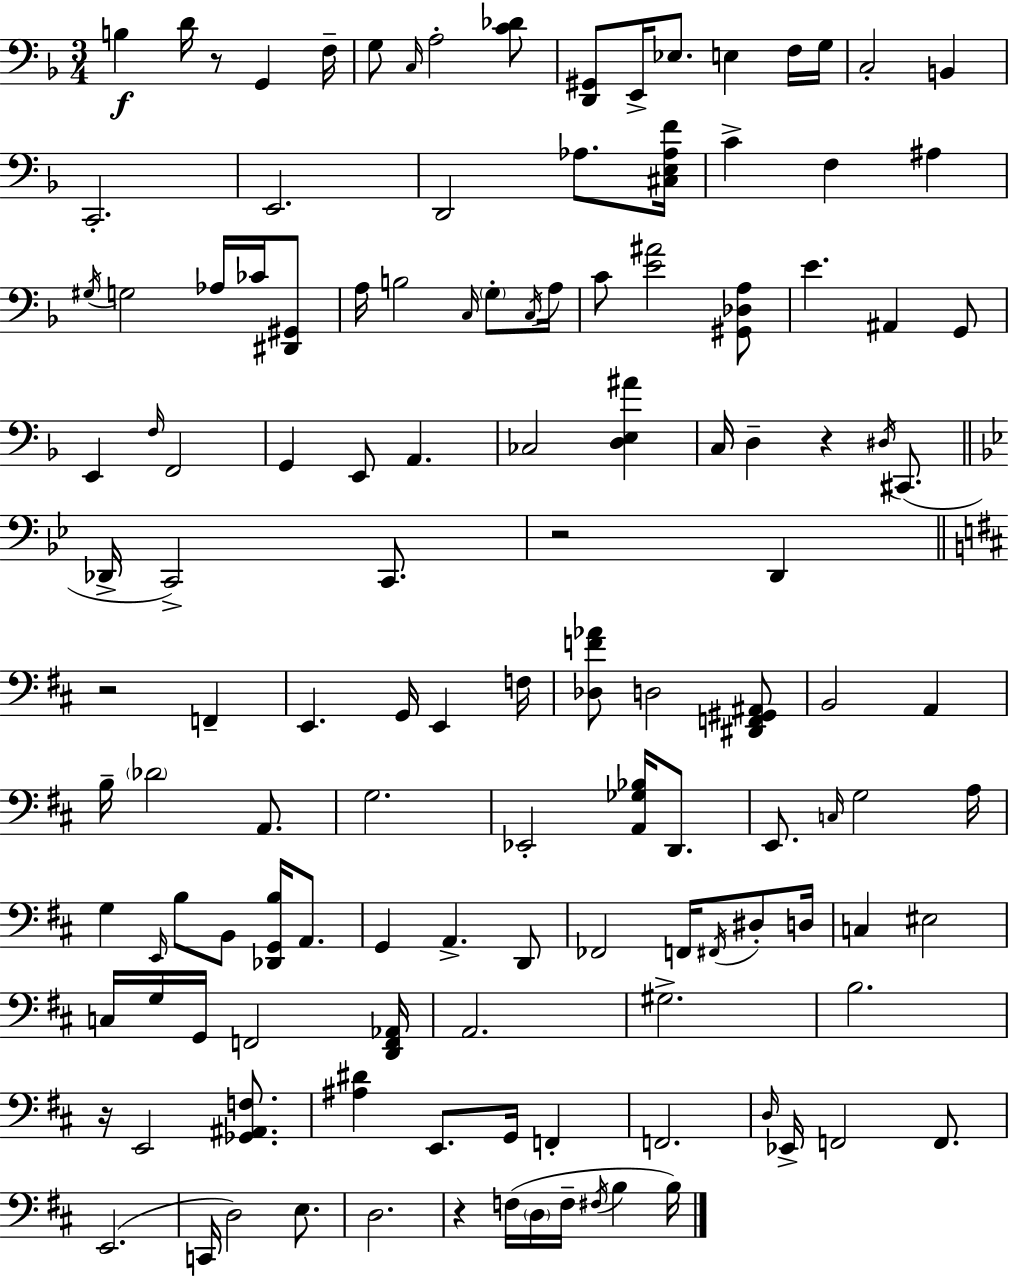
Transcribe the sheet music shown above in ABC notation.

X:1
T:
M:3/4
L:1/8
K:Dm clef=bass
!f!=B,2 D/2 z G,,2 !tenuto!F,/2 | G, {C,/2} .A,4 [C_D] | [D,,^G,,] !accent!E,,/2 _E,3/2 =E,2 F,/2 =G,/2 | .C,4 =B,,2 |
.C,,6 | E,,6 | D,,4 _A,3/2 [^C,E,_A,F]/2 | !accent!C2 F,2 ^A,2 |
{/^G,/2} =G,4 _A,/2 _C/2 [^D,,^G,,] | A,/2 =B,4 {C,/2} .G, {/C,/2} A,/2 | C [E^A]4 [^G,,_D,=A,] | E3 ^A,,2 G,, |
E,,2 {F,/2} F,,4 | G,,2 E,, A,,3 | _C,4 [D,E,^A]2 | C,/2 !tenuto!D,2 z2 {/^D,/2} (^C,,3/2 ||
K:Bb clef=bass
!accent!_D,,/2 !accent!C,,4) C,,3/2 | z4 D,,2 ||
K:Bm clef=bass
z4 !tenuto!=F,,2 | E,,3 G,,/2 E,,2 =F,/2 | [_D,=F_A] =D,4 [^D,,=F,,^G,,^A,,] | B,,4 A,,2 |
!tenuto!B,/2 _D4 A,,3/2 | G,6 | ._E,,4 [A,,_G,_B,]/2 D,,3/2 | E,,3/2 {=C,/2} G,4 A,/2 |
G,2 {E,,/2} B, B,, [_D,,G,,B,]/2 A,,3/2 | G,,2 !accent!A,,3 D,, | _F,,4 =F,,/2 {/^F,,/2} .^D, =D,/2 | =C,2 ^E,4 |
=C,/2 G,/2 G,,/2 =F,,4 [D,,=F,,_A,,]/2 | A,,6 | !accent!^G,6 | B,6 |
z/2 E,,4 [_G,,^A,,=F,]3/2 | [^A,^D]2 E,,3/2 G,,/2 .=F,,2 | =F,,6 | {D,/2} !accent!_E,,/2 =F,,4 =F,,3/2 |
(E,,6 | =C,,/2 D,4) E,3/2 | D,6 | z2 (=F,/2 D,/2 !tenuto!=F,/2 {/^F,/2} B,2 B,/2) |]